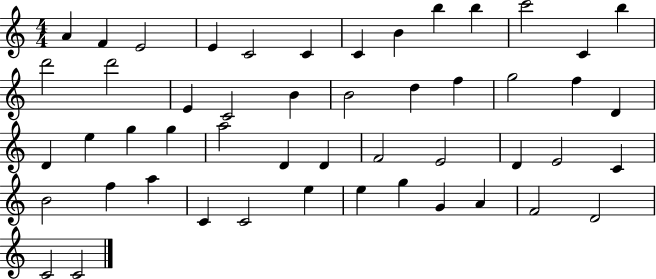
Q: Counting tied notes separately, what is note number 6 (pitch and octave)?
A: C4